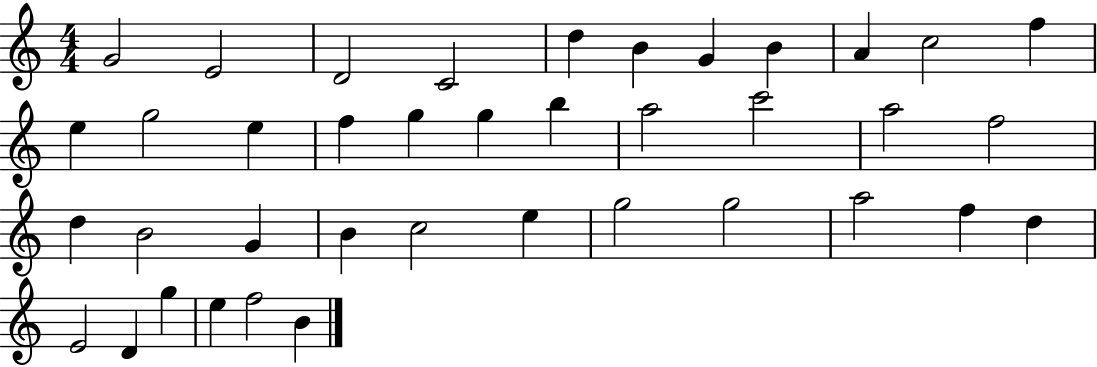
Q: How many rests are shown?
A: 0